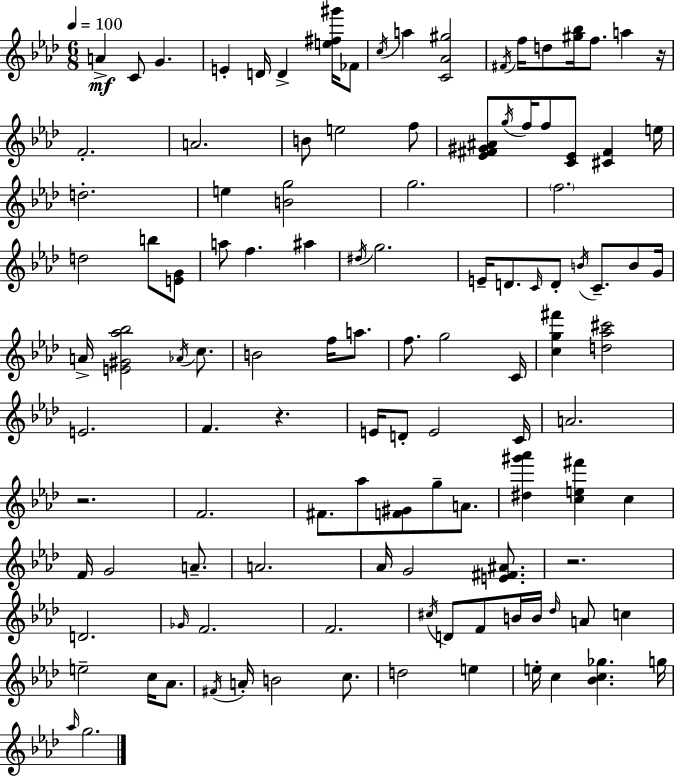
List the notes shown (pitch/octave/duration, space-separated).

A4/q C4/e G4/q. E4/q D4/s D4/q [E5,F#5,G#6]/s Fb4/e {C5/s} A5/q [C4,Ab4,G#5]/h {F#4/s} F5/s D5/e [G#5,Bb5]/s F5/e. A5/q R/s F4/h. A4/h. B4/e E5/h F5/e [Eb4,F#4,G#4,A#4]/e {G5/s} F5/s F5/e [C4,Eb4]/e [C#4,F#4]/q E5/s D5/h. E5/q [B4,G5]/h G5/h. F5/h. D5/h B5/e [E4,G4]/e A5/e F5/q. A#5/q {D#5/s} G5/h. E4/s D4/e. {C4/s} D4/e {B4/s} C4/e. B4/e G4/s A4/s [E4,G#4,Ab5,Bb5]/h {Ab4/s} C5/e. B4/h F5/s A5/e. F5/e. G5/h C4/s [C5,G5,F#6]/q [D5,Ab5,C#6]/h E4/h. F4/q. R/q. E4/s D4/e E4/h C4/s A4/h. R/h. F4/h. F#4/e. Ab5/e [F4,G#4]/e G5/e A4/e. [D#5,G#6,Ab6]/q [C5,E5,F#6]/q C5/q F4/s G4/h A4/e. A4/h. Ab4/s G4/h [E4,F#4,A#4]/e. R/h. D4/h. {Gb4/s} F4/h. F4/h. {C#5/s} D4/e F4/e B4/s B4/s {Db5/s} A4/e C5/q E5/h C5/s Ab4/e. {F#4/s} A4/s B4/h C5/e. D5/h E5/q E5/s C5/q [Bb4,C5,Gb5]/q. G5/s {Ab5/s} G5/h.